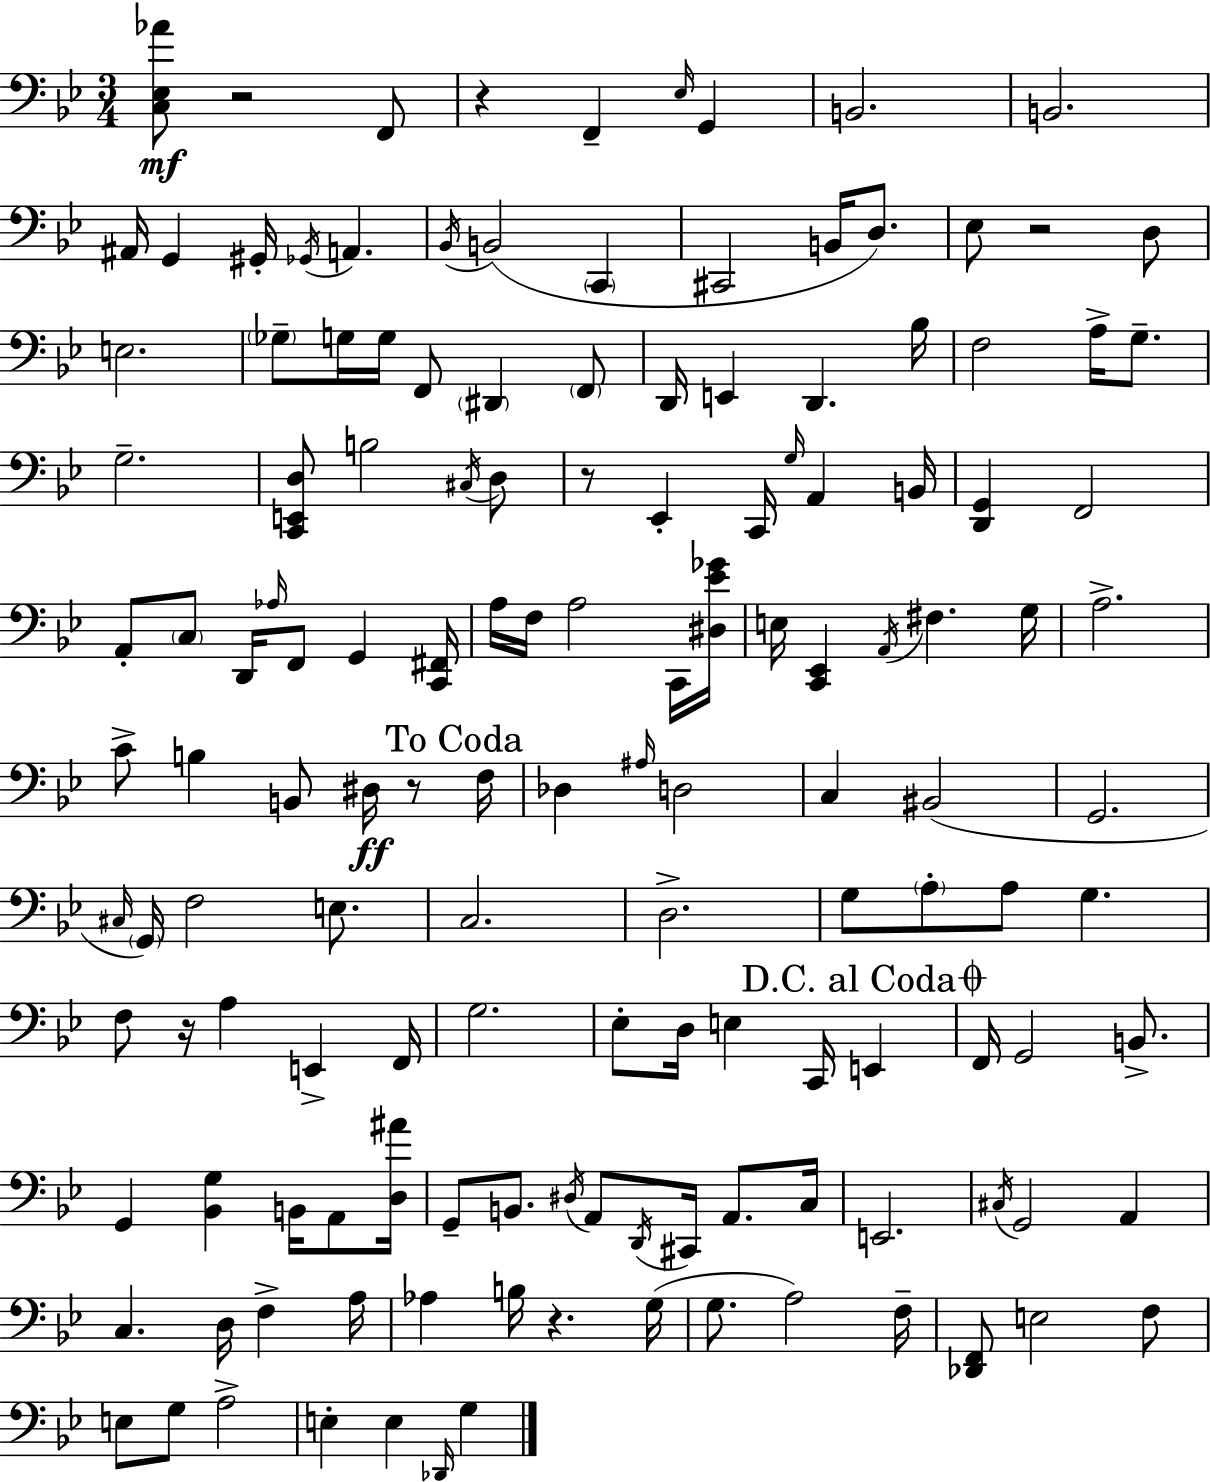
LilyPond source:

{
  \clef bass
  \numericTimeSignature
  \time 3/4
  \key g \minor
  <c ees aes'>8\mf r2 f,8 | r4 f,4-- \grace { ees16 } g,4 | b,2. | b,2. | \break ais,16 g,4 gis,16-. \acciaccatura { ges,16 } a,4. | \acciaccatura { bes,16 } b,2( \parenthesize c,4 | cis,2 b,16 d8.) | ees8 r2 d8 | \break e2. | \parenthesize ges8-- g16 g16 f,8 \parenthesize dis,4 \parenthesize f,8 | d,16 e,4 d,4. bes16 | f2 a16-> g8.-- | \break g2.-- | <c, e, d>8 b2 \acciaccatura { cis16 } d8 | r8 ees,4-. c,16 \grace { g16 } a,4 b,16 | <d, g,>4 f,2 | \break a,8-. \parenthesize c8 d,16 \grace { aes16 } f,8 g,4 <c, fis,>16 | a16 f16 a2 c,16 <dis ees' ges'>16 | e16 <c, ees,>4 \acciaccatura { a,16 } fis4. g16 | a2.-> | \break c'8-> b4 b,8 dis16\ff r8 f16 | \once \override Score.RehearsalMark.break-visibility = #begin-of-line-invisible \once \override Score.RehearsalMark.self-alignment-X = #RIGHT \mark "To Coda" des4 \grace { ais16 } d2 | c4 bis,2( | g,2. | \break \grace { cis16 }) \parenthesize g,16 f2 e8. | c2. | d2.-> | g8 \parenthesize a8-. a8 g4. | \break f8 r16 a4 e,4-> f,16 | g2. | ees8-. d16 e4 c,16 e,4 | \once \override Score.RehearsalMark.break-visibility = #begin-of-line-invisible \once \override Score.RehearsalMark.self-alignment-X = #RIGHT \mark "D.C. al Coda" <>^\markup { \musicglyph "scripts.coda" } f,16 g,2 b,8.-> | \break g,4 <bes, g>4 b,16 a,8 <d ais'>16 | g,8-- b,8. \acciaccatura { dis16 } a,8 \acciaccatura { d,16 } cis,16 a,8. c16 | e,2. | \acciaccatura { cis16 } g,2 a,4 | \break c4. d16 f4-> a16 | aes4 b16 r4. g16( | g8. a2) f16-- | <des, f,>8 e2 f8 | \break e8 g8 a2-> | e4-. e4 \grace { des,16 } g4 | \bar "|."
}